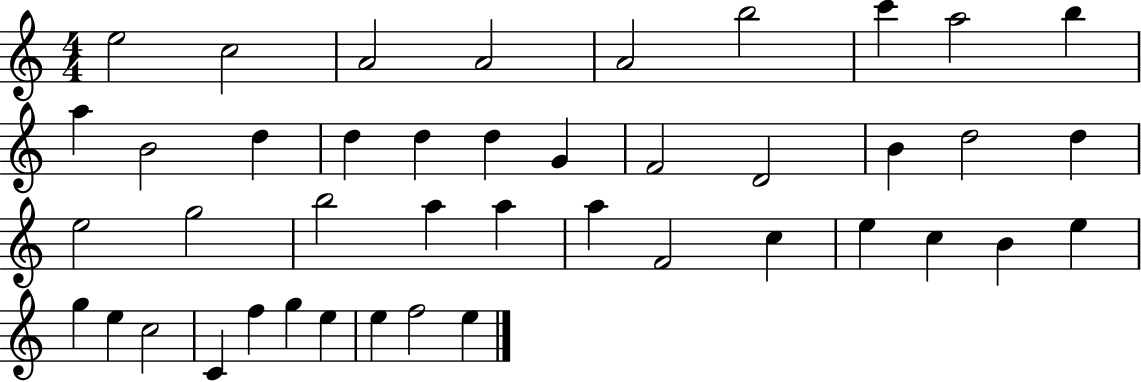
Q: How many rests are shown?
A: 0